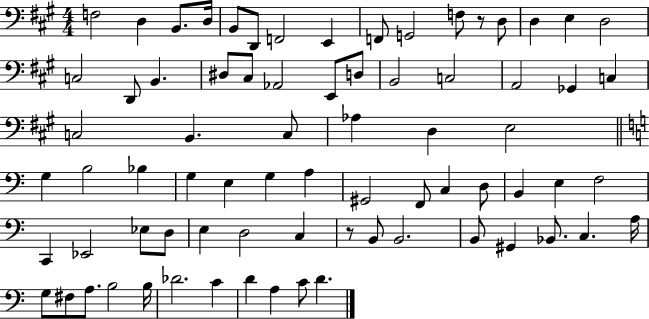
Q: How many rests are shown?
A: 2